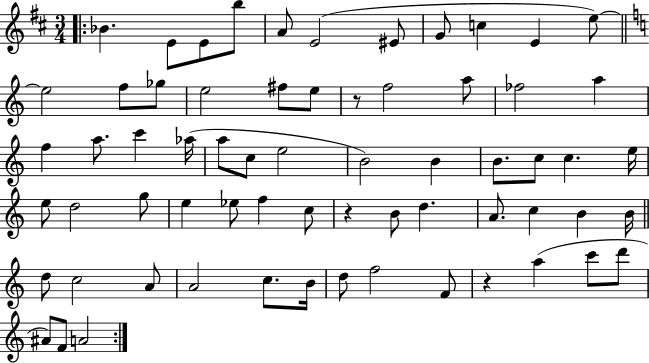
Bb4/q. E4/e E4/e B5/e A4/e E4/h E#4/e G4/e C5/q E4/q E5/e E5/h F5/e Gb5/e E5/h F#5/e E5/e R/e F5/h A5/e Fb5/h A5/q F5/q A5/e. C6/q Ab5/s A5/e C5/e E5/h B4/h B4/q B4/e. C5/e C5/q. E5/s E5/e D5/h G5/e E5/q Eb5/e F5/q C5/e R/q B4/e D5/q. A4/e. C5/q B4/q B4/s D5/e C5/h A4/e A4/h C5/e. B4/s D5/e F5/h F4/e R/q A5/q C6/e D6/e A#4/e F4/e A4/h